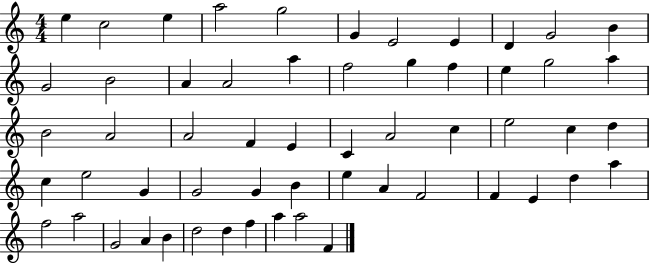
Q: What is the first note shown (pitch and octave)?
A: E5